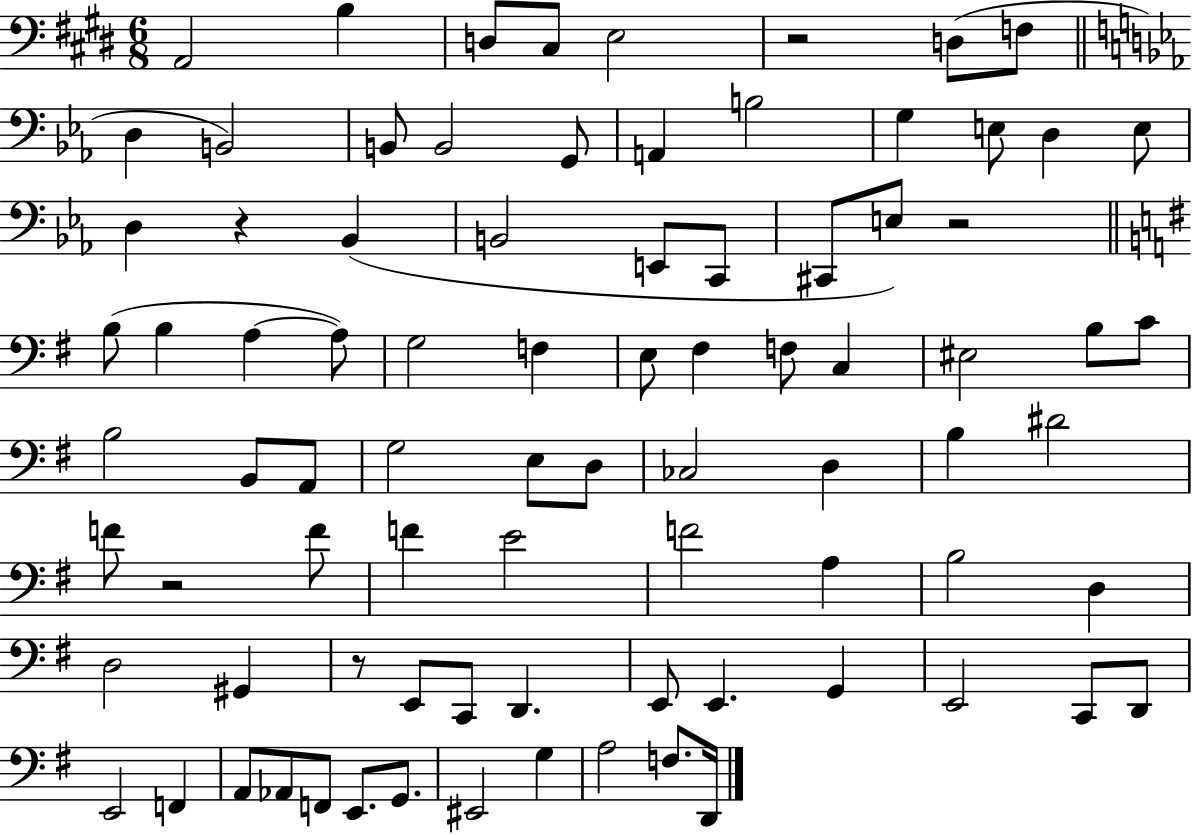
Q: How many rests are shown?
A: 5